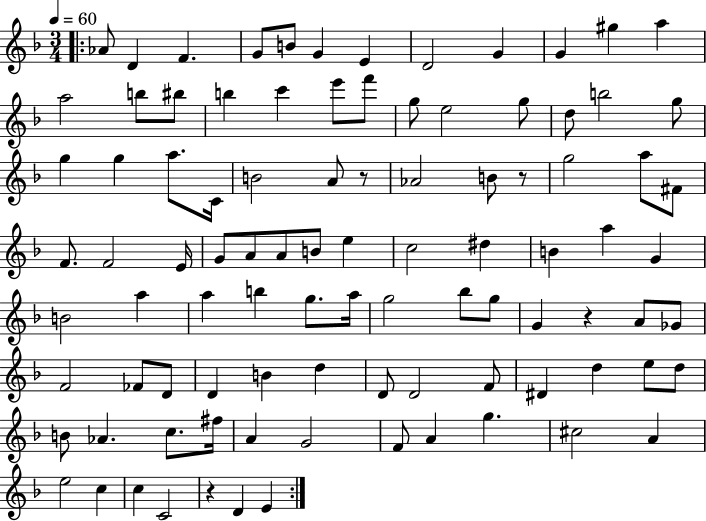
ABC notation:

X:1
T:
M:3/4
L:1/8
Q:1/4=60
K:F
|: _A D2 F3 | G =B G2 E2 | D4 G2 | G2 ^g2 a2 |
a4 =b ^b | =b2 c'2 e' f' | g e4 g | d =b4 g |
g2 g2 a3/2 C/2 | =B4 A z | _A4 =B z | g4 a ^F |
F3/2 F4 E/2 | G A A =B e2 | c4 ^d2 | =B2 a2 G2 |
=B4 a2 | a2 =b2 g3/2 a/2 | g4 b g | G2 z2 A _G |
F4 _F D | D2 =B2 d2 | D D4 F | ^D2 =d2 e =d |
=B _A3 c3/2 ^f/2 | A2 G4 | F A2 g3 | ^c4 A2 |
e4 c2 | c2 C4 | z2 D2 E2 :|